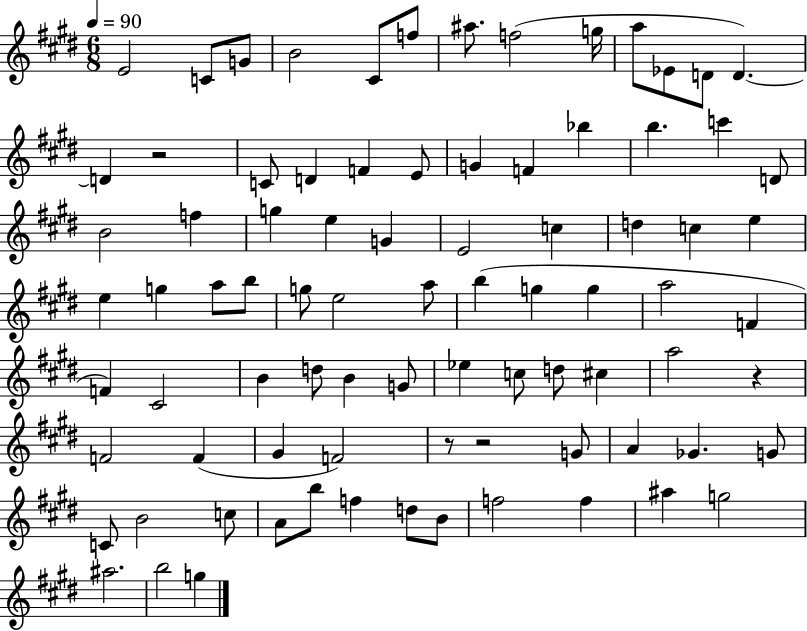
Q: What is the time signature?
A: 6/8